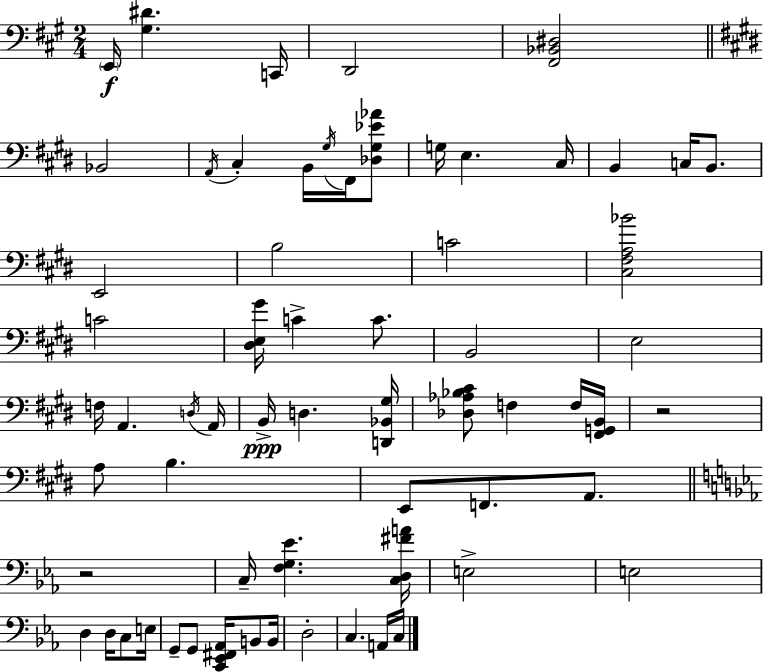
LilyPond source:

{
  \clef bass
  \numericTimeSignature
  \time 2/4
  \key a \major
  \parenthesize e,16\f <gis dis'>4. c,16 | d,2 | <fis, bes, dis>2 | \bar "||" \break \key e \major bes,2 | \acciaccatura { a,16 } cis4-. b,16 \acciaccatura { gis16 } fis,16 <des gis ees' aes'>8 | g16 e4. cis16 | b,4 c16 b,8. | \break e,2 | b2 | c'2 | <cis fis a bes'>2 | \break c'2 | <dis e gis'>16 c'4-> c'8. | b,2 | e2 | \break f16 a,4. \acciaccatura { d16 } a,16 | b,16->\ppp d4. <d, bes, gis>16 | <des aes bes cis'>8 f4 f16 <fis, g, b,>16 | r2 | \break a8 b4. | e,8 f,8. a,8. | \bar "||" \break \key ees \major r2 | c16-- <f g ees'>4. <c d fis' a'>16 | e2-> | e2 | \break d4 d16 c8 e16 | g,8-- g,8 <c, ees, fis, aes,>16 b,8 b,16 | d2-. | c4. a,16 c16 | \break \bar "|."
}